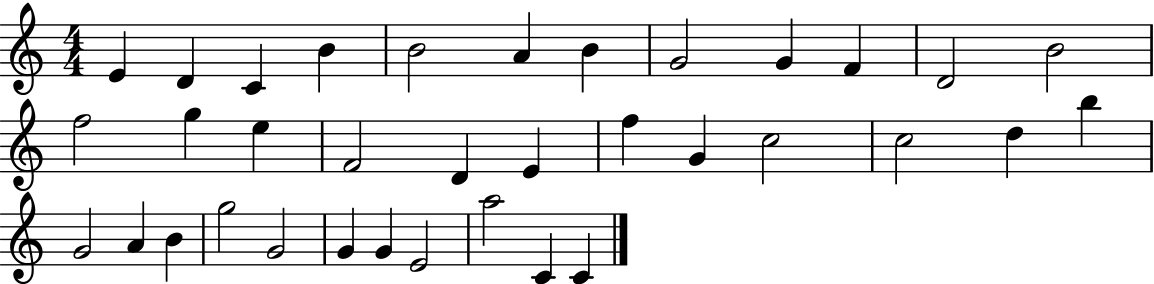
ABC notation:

X:1
T:
M:4/4
L:1/8
K:C
E2 D2 C2 B2 | B4 A2 B2 | G4 G2 F2 | D4 B4 |
f4 g2 e2 | F4 D2 E2 | f2 G2 c4 | c4 d2 b2 |
G4 A2 B2 | g4 G4 | G2 G2 E4 | a4 C2 C2 |]